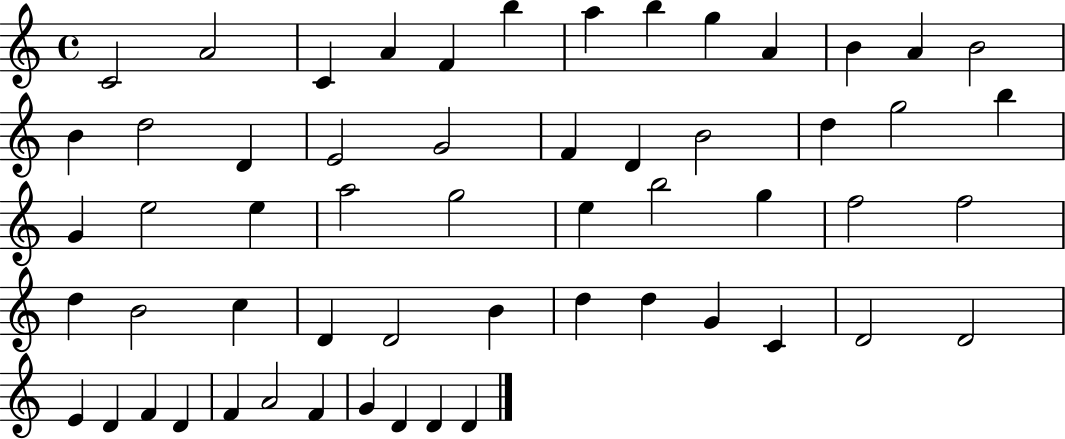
C4/h A4/h C4/q A4/q F4/q B5/q A5/q B5/q G5/q A4/q B4/q A4/q B4/h B4/q D5/h D4/q E4/h G4/h F4/q D4/q B4/h D5/q G5/h B5/q G4/q E5/h E5/q A5/h G5/h E5/q B5/h G5/q F5/h F5/h D5/q B4/h C5/q D4/q D4/h B4/q D5/q D5/q G4/q C4/q D4/h D4/h E4/q D4/q F4/q D4/q F4/q A4/h F4/q G4/q D4/q D4/q D4/q